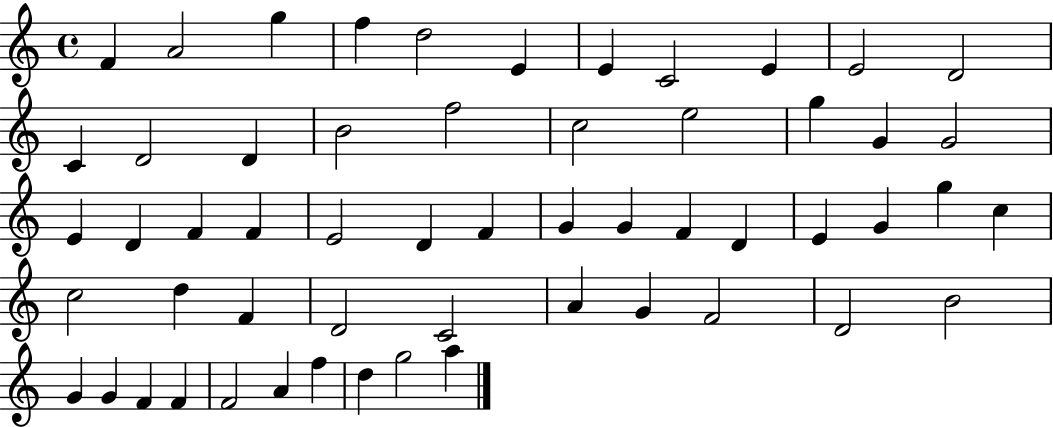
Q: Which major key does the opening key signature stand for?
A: C major